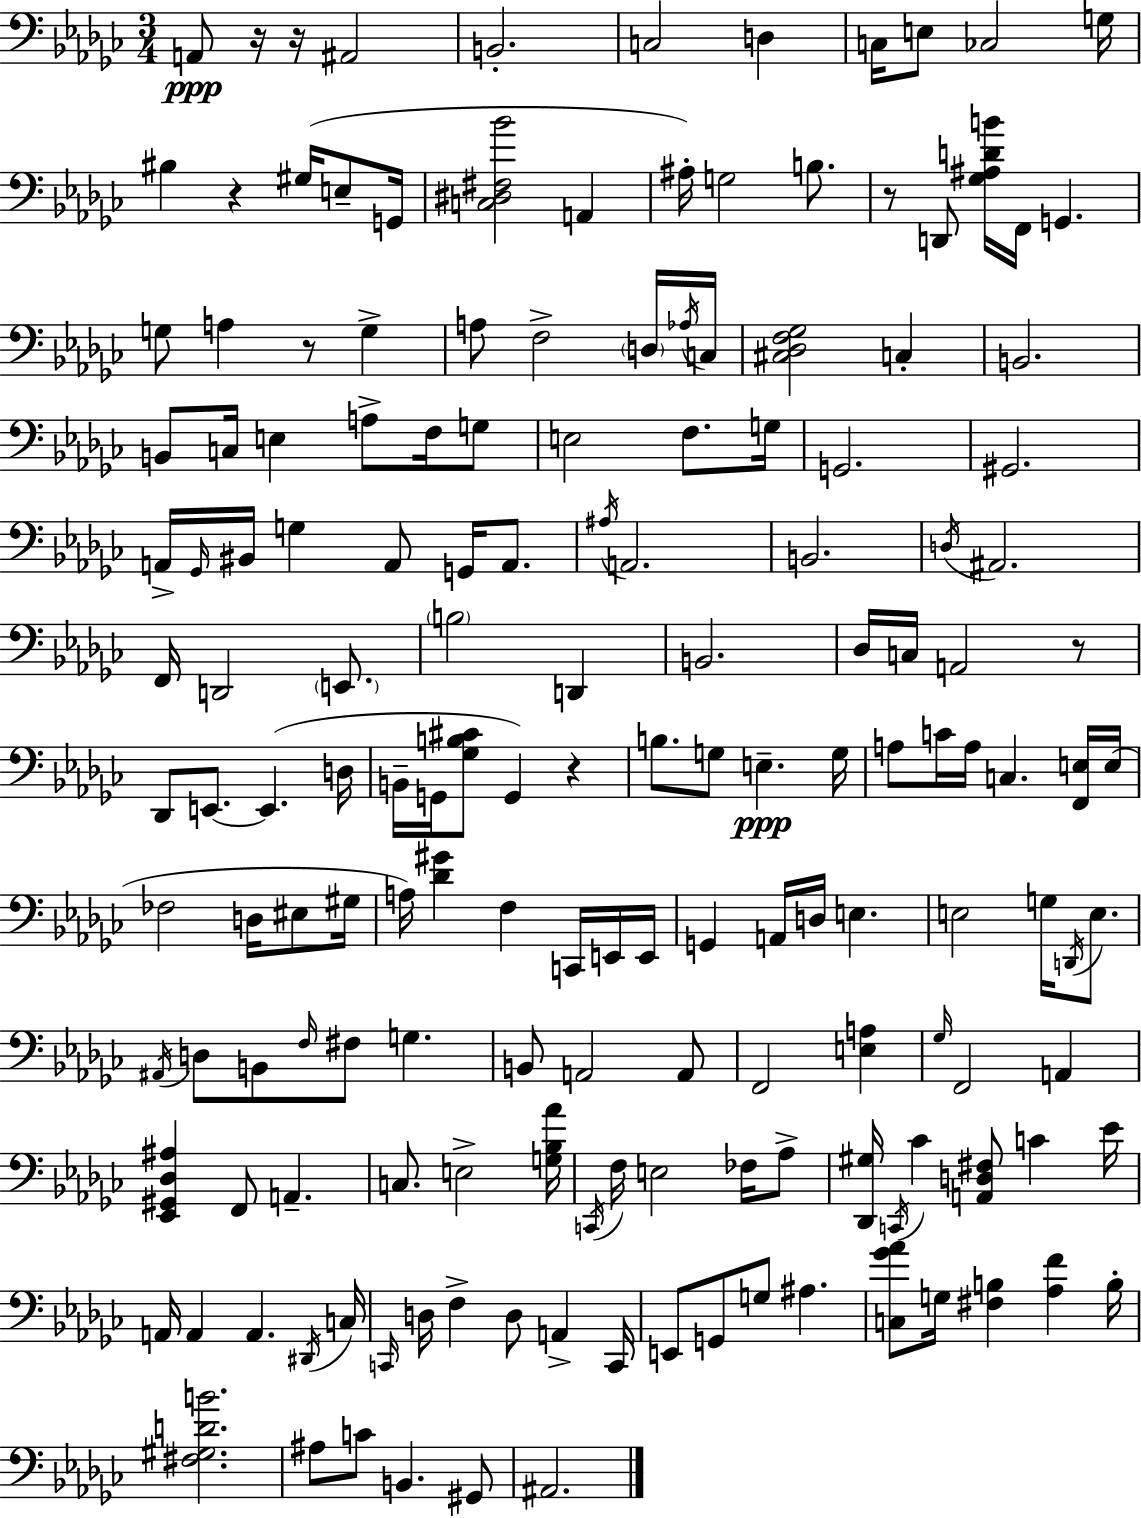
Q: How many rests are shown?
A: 7